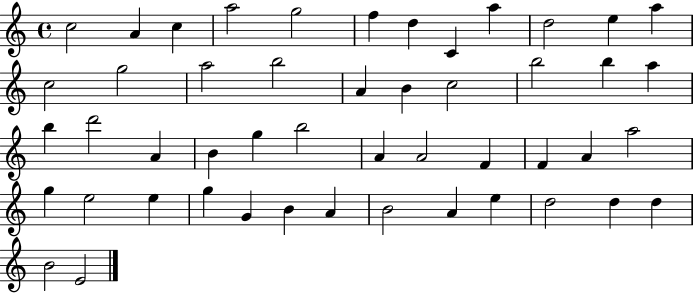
X:1
T:
M:C
L:1/8
K:C
c4 A2 c2 | a4 g4 | f2 d2 C2 a2 | d4 e2 a2 |
c4 g4 | a4 b4 | A2 B2 c4 | b4 b2 a2 |
b2 d'4 A2 | B2 g2 b4 | A2 A4 F2 | F2 A2 a4 |
g2 e4 e2 | g2 G2 B2 A2 | B4 A2 e2 | d4 d2 d2 |
B4 E4 |]